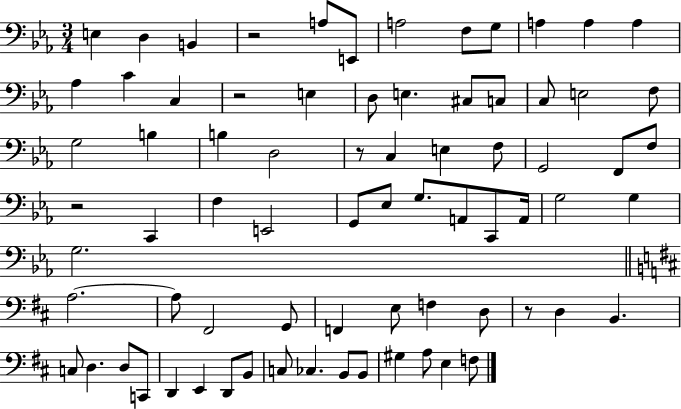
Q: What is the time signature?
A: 3/4